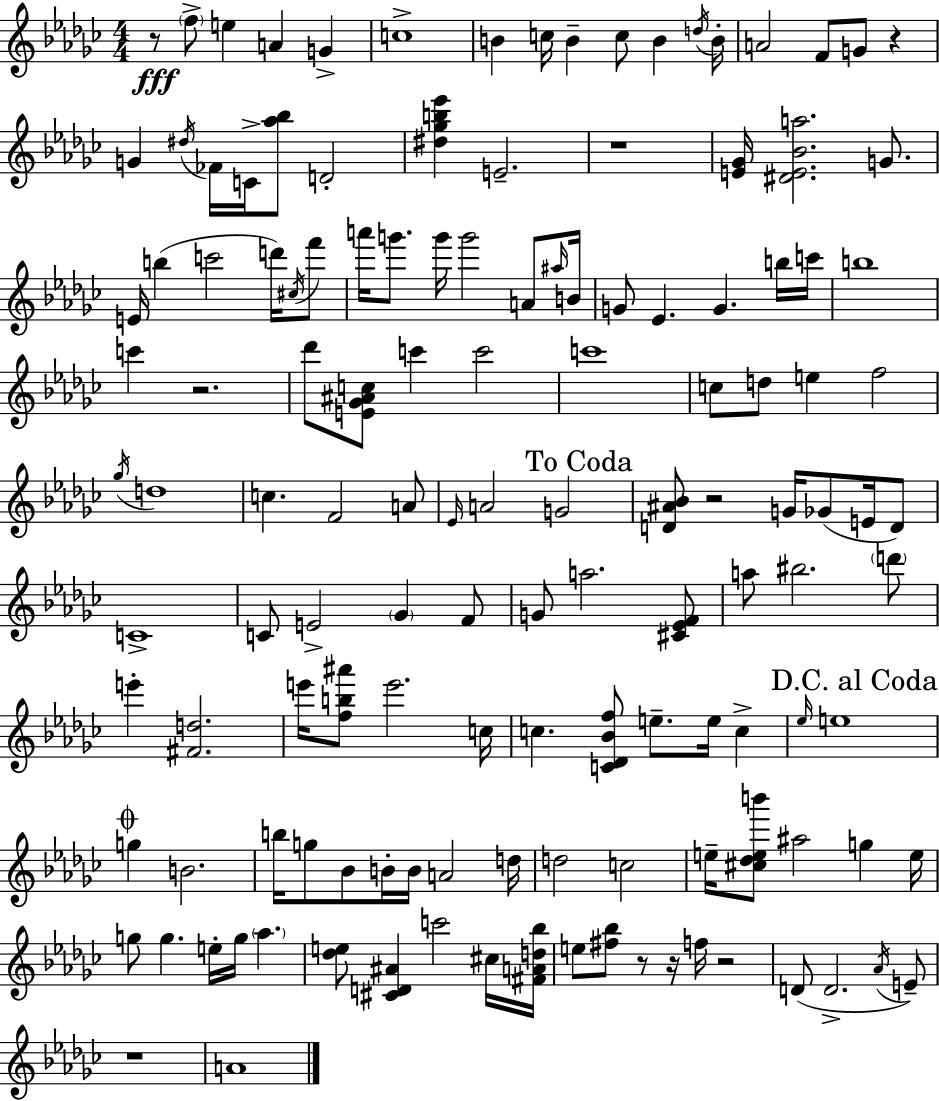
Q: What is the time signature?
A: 4/4